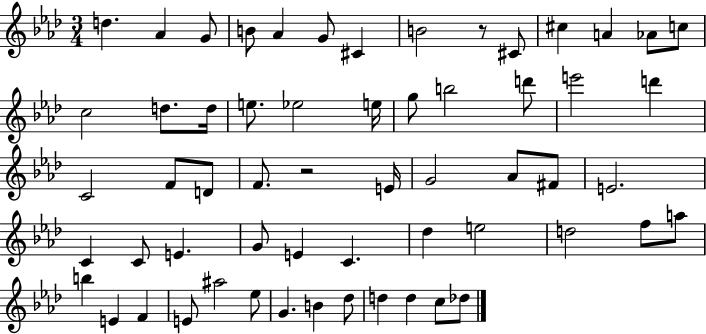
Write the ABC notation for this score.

X:1
T:
M:3/4
L:1/8
K:Ab
=d3 A2 G | =B A2 G ^C2 | =B4 z ^C | ^c2 =A2 _A =c |
c4 =d3/2 =d/2 | =e3/2 _e4 =e/2 | g =b4 =d' | =e'4 =d'2 |
C4 F =D | F3/2 z4 =E/2 | G4 A ^F | =E6 |
C2 C =E3 | G =E2 C3 | d2 =e4 | =d4 f =a |
=b2 =E2 F2 | =E ^a4 _e | G3 =B2 d | =d2 =d2 c _d |]